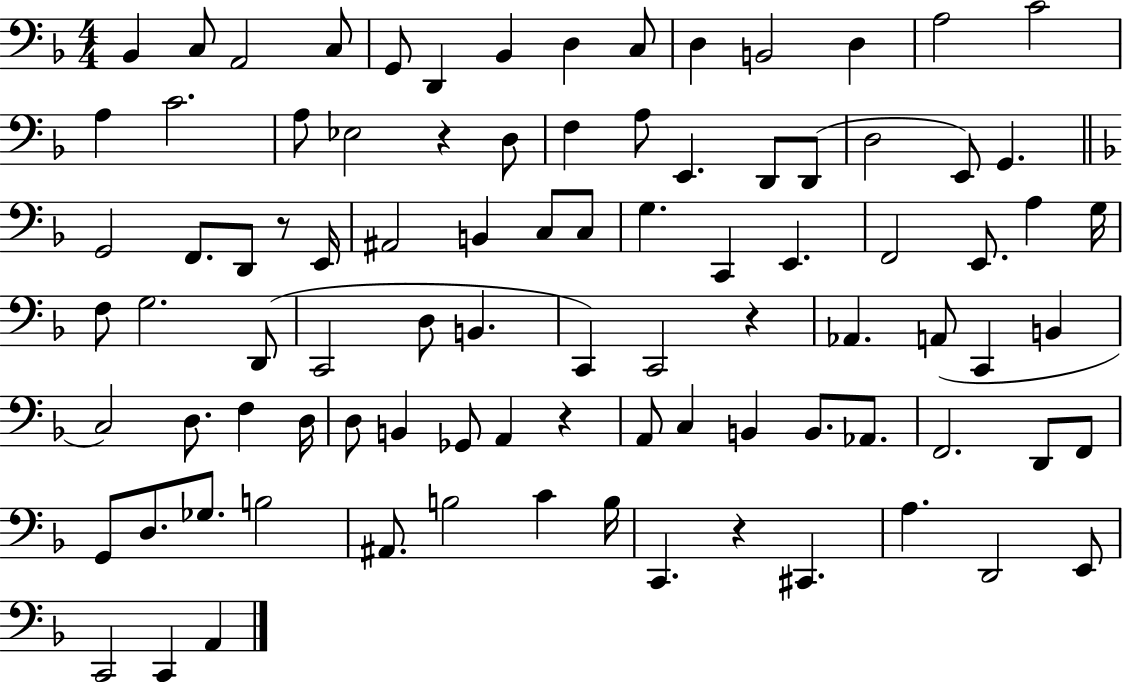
{
  \clef bass
  \numericTimeSignature
  \time 4/4
  \key f \major
  bes,4 c8 a,2 c8 | g,8 d,4 bes,4 d4 c8 | d4 b,2 d4 | a2 c'2 | \break a4 c'2. | a8 ees2 r4 d8 | f4 a8 e,4. d,8 d,8( | d2 e,8) g,4. | \break \bar "||" \break \key f \major g,2 f,8. d,8 r8 e,16 | ais,2 b,4 c8 c8 | g4. c,4 e,4. | f,2 e,8. a4 g16 | \break f8 g2. d,8( | c,2 d8 b,4. | c,4) c,2 r4 | aes,4. a,8( c,4 b,4 | \break c2) d8. f4 d16 | d8 b,4 ges,8 a,4 r4 | a,8 c4 b,4 b,8. aes,8. | f,2. d,8 f,8 | \break g,8 d8. ges8. b2 | ais,8. b2 c'4 b16 | c,4. r4 cis,4. | a4. d,2 e,8 | \break c,2 c,4 a,4 | \bar "|."
}